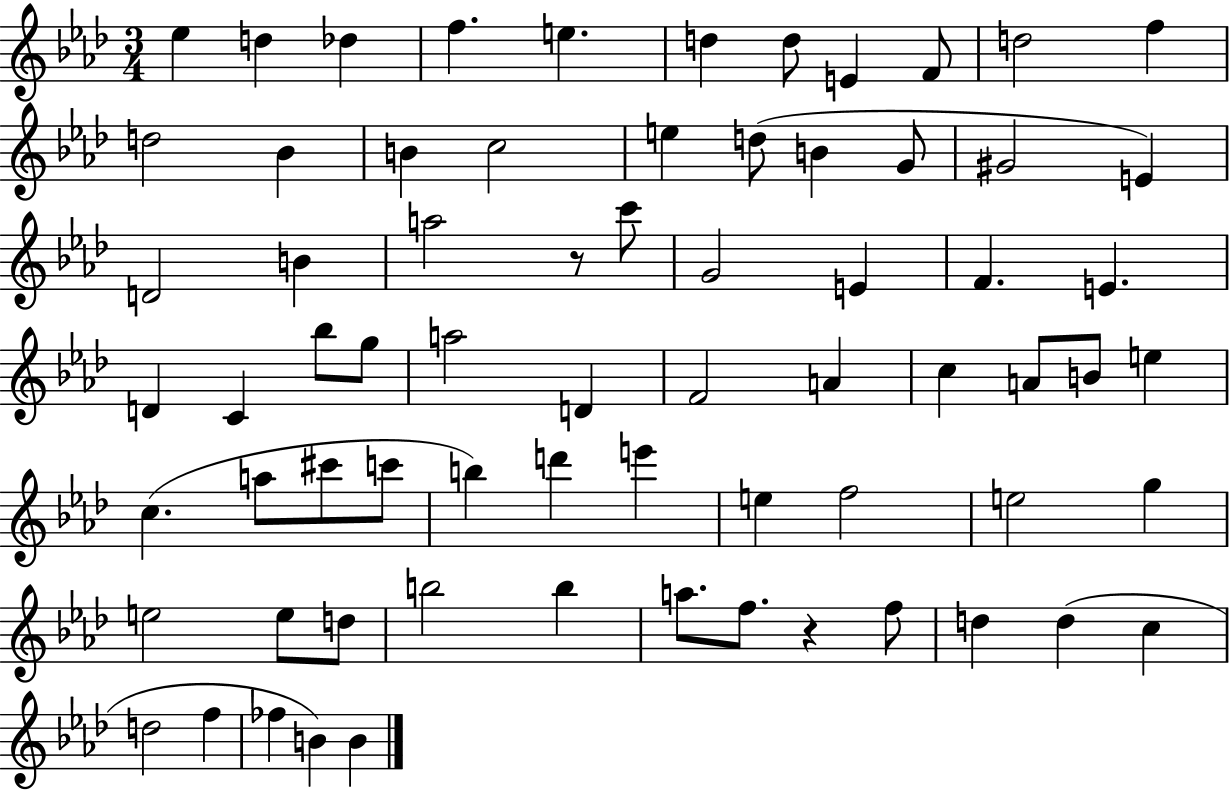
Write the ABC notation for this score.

X:1
T:
M:3/4
L:1/8
K:Ab
e2 =d2 _d2 | f3 =e3 | =d2 =d =E2 F | =d4 f2 |
=d4 B2 | =B2 c4 | =e2 (=d =B2 G | ^G4 =E2) |
=D4 =B2 | =a4 z c' | G4 =E2 | F3 =E3 |
=D2 C2 b g | =a4 =D2 | F4 =A2 | c2 =A =B =e2 |
(c3 =a ^c' =c' | =b2) =d'2 =e'2 | =e2 f4 | =e4 g2 |
=e4 =e =d | =b4 =b2 | =a3/2 f3/2 z2 f | =d2 (=d2 c2 |
=d4 f2 | _f2 =B2) =B2 |]